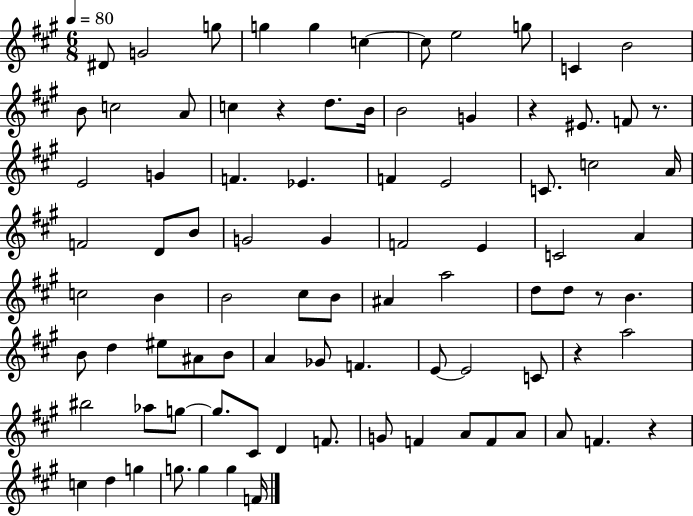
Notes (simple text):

D#4/e G4/h G5/e G5/q G5/q C5/q C5/e E5/h G5/e C4/q B4/h B4/e C5/h A4/e C5/q R/q D5/e. B4/s B4/h G4/q R/q E#4/e. F4/e R/e. E4/h G4/q F4/q. Eb4/q. F4/q E4/h C4/e. C5/h A4/s F4/h D4/e B4/e G4/h G4/q F4/h E4/q C4/h A4/q C5/h B4/q B4/h C#5/e B4/e A#4/q A5/h D5/e D5/e R/e B4/q. B4/e D5/q E#5/e A#4/e B4/e A4/q Gb4/e F4/q. E4/e E4/h C4/e R/q A5/h B#5/h Ab5/e G5/e G5/e. C#4/e D4/q F4/e. G4/e F4/q A4/e F4/e A4/e A4/e F4/q. R/q C5/q D5/q G5/q G5/e. G5/q G5/q F4/s